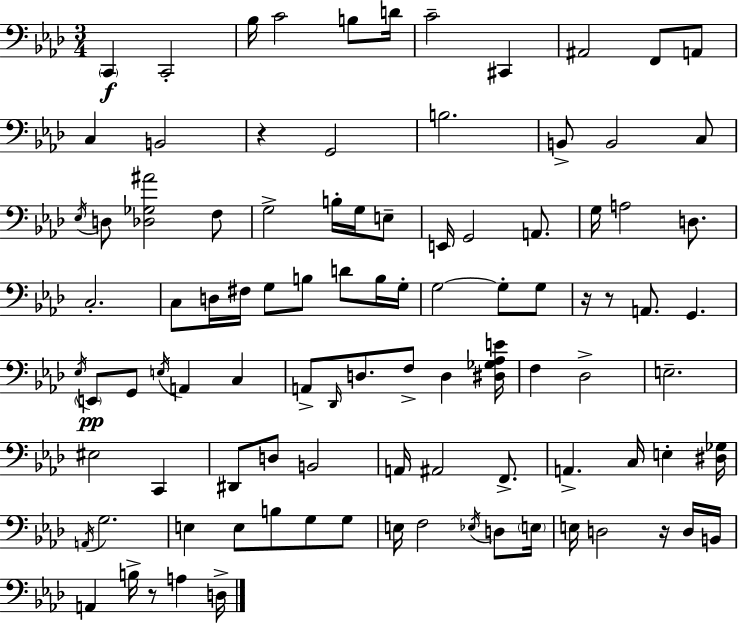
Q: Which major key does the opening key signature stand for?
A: Ab major